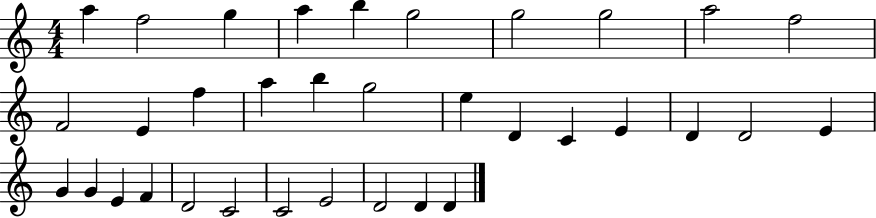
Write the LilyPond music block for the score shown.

{
  \clef treble
  \numericTimeSignature
  \time 4/4
  \key c \major
  a''4 f''2 g''4 | a''4 b''4 g''2 | g''2 g''2 | a''2 f''2 | \break f'2 e'4 f''4 | a''4 b''4 g''2 | e''4 d'4 c'4 e'4 | d'4 d'2 e'4 | \break g'4 g'4 e'4 f'4 | d'2 c'2 | c'2 e'2 | d'2 d'4 d'4 | \break \bar "|."
}